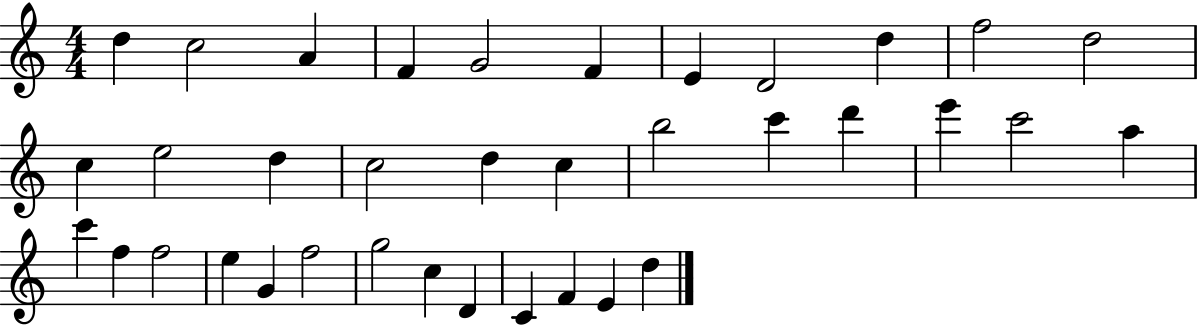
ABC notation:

X:1
T:
M:4/4
L:1/8
K:C
d2 c4 A2 | F2 G4 F2 | E2 D4 d2 | f4 d4 |
c2 e4 d2 | c4 d2 c2 | b4 c'2 d'2 | e'2 c'4 a2 |
c'2 f2 f4 | e2 G2 f4 | g4 c2 D2 | C2 F2 E2 d2 |]